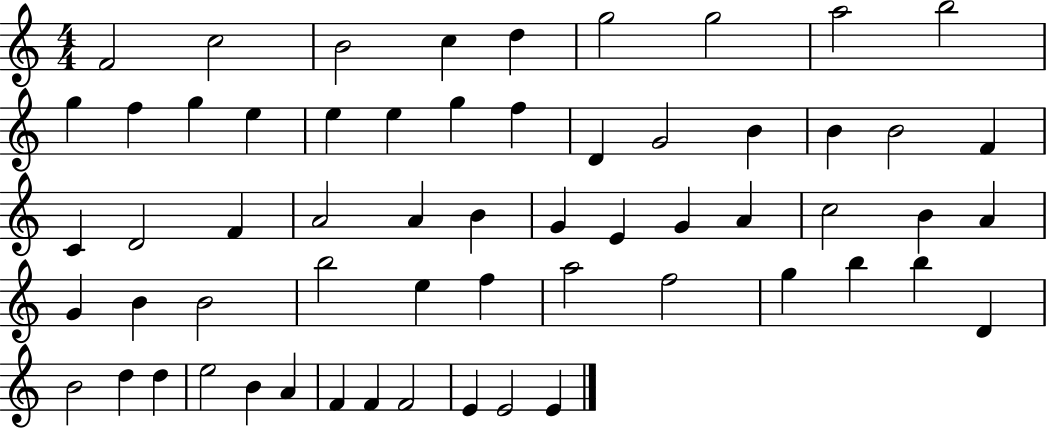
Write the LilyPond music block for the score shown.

{
  \clef treble
  \numericTimeSignature
  \time 4/4
  \key c \major
  f'2 c''2 | b'2 c''4 d''4 | g''2 g''2 | a''2 b''2 | \break g''4 f''4 g''4 e''4 | e''4 e''4 g''4 f''4 | d'4 g'2 b'4 | b'4 b'2 f'4 | \break c'4 d'2 f'4 | a'2 a'4 b'4 | g'4 e'4 g'4 a'4 | c''2 b'4 a'4 | \break g'4 b'4 b'2 | b''2 e''4 f''4 | a''2 f''2 | g''4 b''4 b''4 d'4 | \break b'2 d''4 d''4 | e''2 b'4 a'4 | f'4 f'4 f'2 | e'4 e'2 e'4 | \break \bar "|."
}